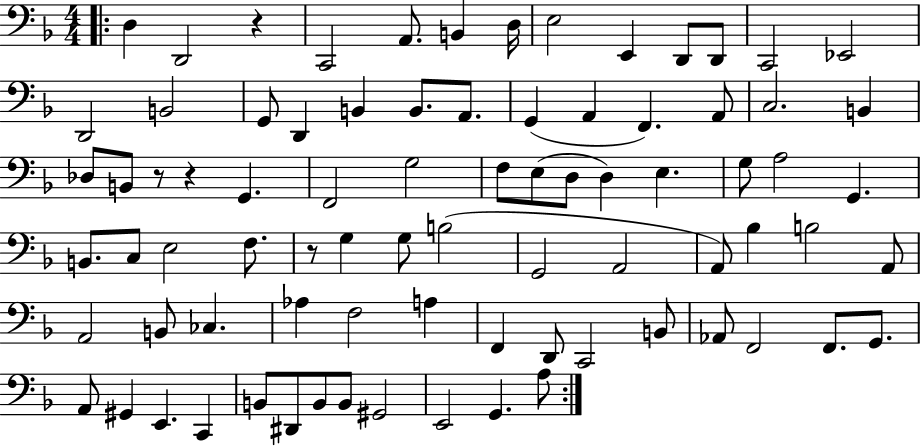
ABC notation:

X:1
T:
M:4/4
L:1/8
K:F clef=bass
|: D,2 D,,4 z2 | C,,4 A,,3/2 =B,,2 D,/2 | E,4 E,,2 D,, D,, | C,,4 _E,,4 |
D,,4 =B,,4 | G,, D,,2 =B,,2 =B,,3/2 A,,3/2 | (G,,2 A,,2 F,,3) A,, | C,6 =B,,2 |
_D, =B,, z z2 G,,3 | F,,4 G,4 | F, (E, D, D,2) E,3 | G, A,4 G,,3 |
=B,,3/2 C, E,4 F,3/2 | z G,2 G, (=B,4 | G,,4 A,,4 | A,,) B,2 =B,4 A,, |
A,,4 =B,, _C,3 | _A,2 F,4 =A,2 | F,,2 D,, C,,4 =B,, | _A,, F,,4 F,,3/2 G,,3/2 |
A,, ^G,,2 E,,3 C,,2 | =B,, ^D,, =B,, =B,, ^G,,4 | E,,4 G,,3 A, :|